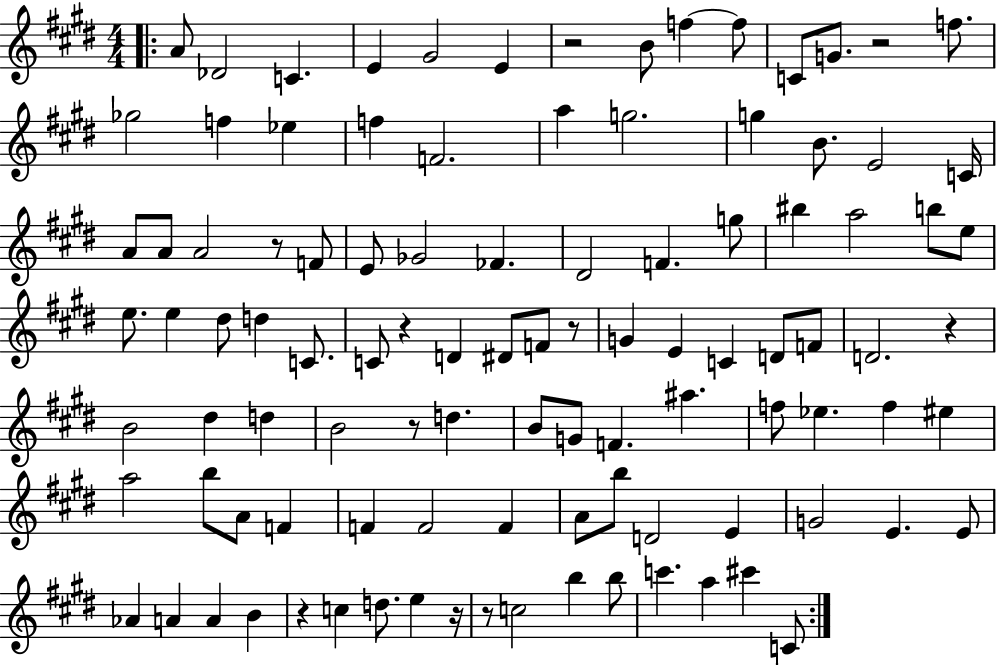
{
  \clef treble
  \numericTimeSignature
  \time 4/4
  \key e \major
  \repeat volta 2 { \bar ".|:" a'8 des'2 c'4. | e'4 gis'2 e'4 | r2 b'8 f''4~ f''8 | c'8 g'8. r2 f''8. | \break ges''2 f''4 ees''4 | f''4 f'2. | a''4 g''2. | g''4 b'8. e'2 c'16 | \break a'8 a'8 a'2 r8 f'8 | e'8 ges'2 fes'4. | dis'2 f'4. g''8 | bis''4 a''2 b''8 e''8 | \break e''8. e''4 dis''8 d''4 c'8. | c'8 r4 d'4 dis'8 f'8 r8 | g'4 e'4 c'4 d'8 f'8 | d'2. r4 | \break b'2 dis''4 d''4 | b'2 r8 d''4. | b'8 g'8 f'4. ais''4. | f''8 ees''4. f''4 eis''4 | \break a''2 b''8 a'8 f'4 | f'4 f'2 f'4 | a'8 b''8 d'2 e'4 | g'2 e'4. e'8 | \break aes'4 a'4 a'4 b'4 | r4 c''4 d''8. e''4 r16 | r8 c''2 b''4 b''8 | c'''4. a''4 cis'''4 c'8 | \break }
}